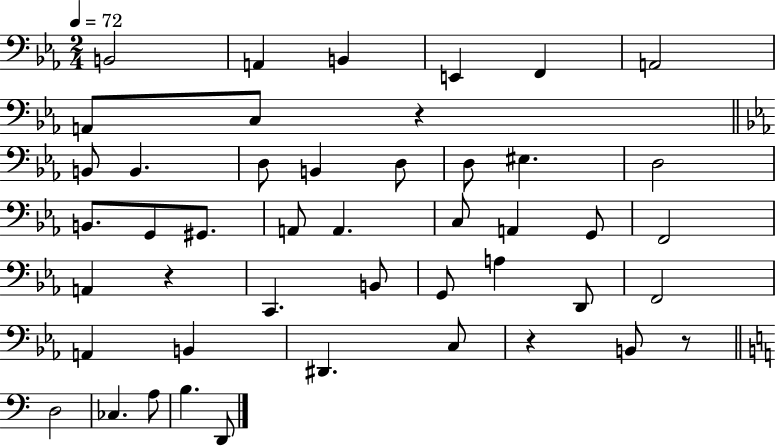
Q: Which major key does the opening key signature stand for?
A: Eb major